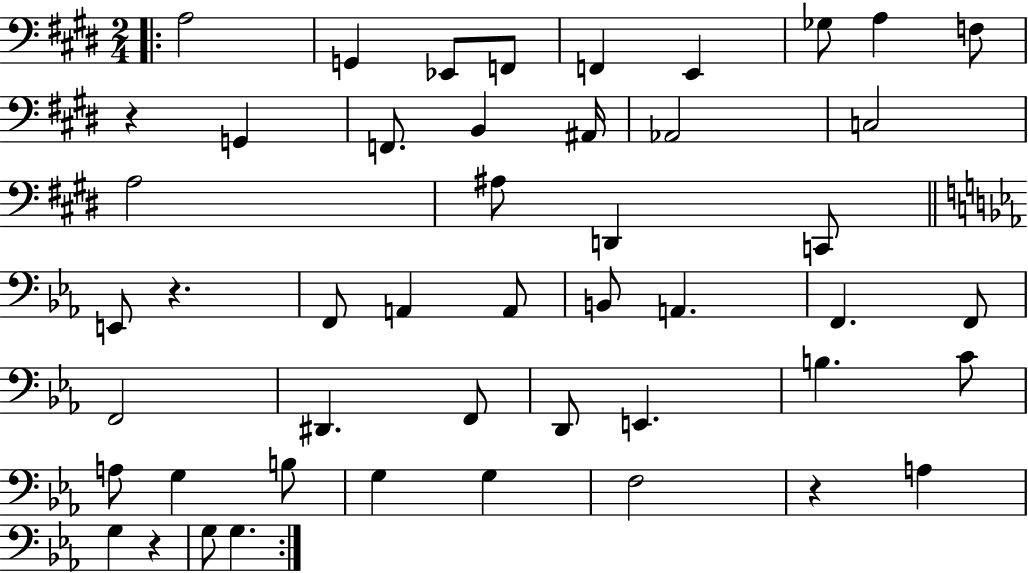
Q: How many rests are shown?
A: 4